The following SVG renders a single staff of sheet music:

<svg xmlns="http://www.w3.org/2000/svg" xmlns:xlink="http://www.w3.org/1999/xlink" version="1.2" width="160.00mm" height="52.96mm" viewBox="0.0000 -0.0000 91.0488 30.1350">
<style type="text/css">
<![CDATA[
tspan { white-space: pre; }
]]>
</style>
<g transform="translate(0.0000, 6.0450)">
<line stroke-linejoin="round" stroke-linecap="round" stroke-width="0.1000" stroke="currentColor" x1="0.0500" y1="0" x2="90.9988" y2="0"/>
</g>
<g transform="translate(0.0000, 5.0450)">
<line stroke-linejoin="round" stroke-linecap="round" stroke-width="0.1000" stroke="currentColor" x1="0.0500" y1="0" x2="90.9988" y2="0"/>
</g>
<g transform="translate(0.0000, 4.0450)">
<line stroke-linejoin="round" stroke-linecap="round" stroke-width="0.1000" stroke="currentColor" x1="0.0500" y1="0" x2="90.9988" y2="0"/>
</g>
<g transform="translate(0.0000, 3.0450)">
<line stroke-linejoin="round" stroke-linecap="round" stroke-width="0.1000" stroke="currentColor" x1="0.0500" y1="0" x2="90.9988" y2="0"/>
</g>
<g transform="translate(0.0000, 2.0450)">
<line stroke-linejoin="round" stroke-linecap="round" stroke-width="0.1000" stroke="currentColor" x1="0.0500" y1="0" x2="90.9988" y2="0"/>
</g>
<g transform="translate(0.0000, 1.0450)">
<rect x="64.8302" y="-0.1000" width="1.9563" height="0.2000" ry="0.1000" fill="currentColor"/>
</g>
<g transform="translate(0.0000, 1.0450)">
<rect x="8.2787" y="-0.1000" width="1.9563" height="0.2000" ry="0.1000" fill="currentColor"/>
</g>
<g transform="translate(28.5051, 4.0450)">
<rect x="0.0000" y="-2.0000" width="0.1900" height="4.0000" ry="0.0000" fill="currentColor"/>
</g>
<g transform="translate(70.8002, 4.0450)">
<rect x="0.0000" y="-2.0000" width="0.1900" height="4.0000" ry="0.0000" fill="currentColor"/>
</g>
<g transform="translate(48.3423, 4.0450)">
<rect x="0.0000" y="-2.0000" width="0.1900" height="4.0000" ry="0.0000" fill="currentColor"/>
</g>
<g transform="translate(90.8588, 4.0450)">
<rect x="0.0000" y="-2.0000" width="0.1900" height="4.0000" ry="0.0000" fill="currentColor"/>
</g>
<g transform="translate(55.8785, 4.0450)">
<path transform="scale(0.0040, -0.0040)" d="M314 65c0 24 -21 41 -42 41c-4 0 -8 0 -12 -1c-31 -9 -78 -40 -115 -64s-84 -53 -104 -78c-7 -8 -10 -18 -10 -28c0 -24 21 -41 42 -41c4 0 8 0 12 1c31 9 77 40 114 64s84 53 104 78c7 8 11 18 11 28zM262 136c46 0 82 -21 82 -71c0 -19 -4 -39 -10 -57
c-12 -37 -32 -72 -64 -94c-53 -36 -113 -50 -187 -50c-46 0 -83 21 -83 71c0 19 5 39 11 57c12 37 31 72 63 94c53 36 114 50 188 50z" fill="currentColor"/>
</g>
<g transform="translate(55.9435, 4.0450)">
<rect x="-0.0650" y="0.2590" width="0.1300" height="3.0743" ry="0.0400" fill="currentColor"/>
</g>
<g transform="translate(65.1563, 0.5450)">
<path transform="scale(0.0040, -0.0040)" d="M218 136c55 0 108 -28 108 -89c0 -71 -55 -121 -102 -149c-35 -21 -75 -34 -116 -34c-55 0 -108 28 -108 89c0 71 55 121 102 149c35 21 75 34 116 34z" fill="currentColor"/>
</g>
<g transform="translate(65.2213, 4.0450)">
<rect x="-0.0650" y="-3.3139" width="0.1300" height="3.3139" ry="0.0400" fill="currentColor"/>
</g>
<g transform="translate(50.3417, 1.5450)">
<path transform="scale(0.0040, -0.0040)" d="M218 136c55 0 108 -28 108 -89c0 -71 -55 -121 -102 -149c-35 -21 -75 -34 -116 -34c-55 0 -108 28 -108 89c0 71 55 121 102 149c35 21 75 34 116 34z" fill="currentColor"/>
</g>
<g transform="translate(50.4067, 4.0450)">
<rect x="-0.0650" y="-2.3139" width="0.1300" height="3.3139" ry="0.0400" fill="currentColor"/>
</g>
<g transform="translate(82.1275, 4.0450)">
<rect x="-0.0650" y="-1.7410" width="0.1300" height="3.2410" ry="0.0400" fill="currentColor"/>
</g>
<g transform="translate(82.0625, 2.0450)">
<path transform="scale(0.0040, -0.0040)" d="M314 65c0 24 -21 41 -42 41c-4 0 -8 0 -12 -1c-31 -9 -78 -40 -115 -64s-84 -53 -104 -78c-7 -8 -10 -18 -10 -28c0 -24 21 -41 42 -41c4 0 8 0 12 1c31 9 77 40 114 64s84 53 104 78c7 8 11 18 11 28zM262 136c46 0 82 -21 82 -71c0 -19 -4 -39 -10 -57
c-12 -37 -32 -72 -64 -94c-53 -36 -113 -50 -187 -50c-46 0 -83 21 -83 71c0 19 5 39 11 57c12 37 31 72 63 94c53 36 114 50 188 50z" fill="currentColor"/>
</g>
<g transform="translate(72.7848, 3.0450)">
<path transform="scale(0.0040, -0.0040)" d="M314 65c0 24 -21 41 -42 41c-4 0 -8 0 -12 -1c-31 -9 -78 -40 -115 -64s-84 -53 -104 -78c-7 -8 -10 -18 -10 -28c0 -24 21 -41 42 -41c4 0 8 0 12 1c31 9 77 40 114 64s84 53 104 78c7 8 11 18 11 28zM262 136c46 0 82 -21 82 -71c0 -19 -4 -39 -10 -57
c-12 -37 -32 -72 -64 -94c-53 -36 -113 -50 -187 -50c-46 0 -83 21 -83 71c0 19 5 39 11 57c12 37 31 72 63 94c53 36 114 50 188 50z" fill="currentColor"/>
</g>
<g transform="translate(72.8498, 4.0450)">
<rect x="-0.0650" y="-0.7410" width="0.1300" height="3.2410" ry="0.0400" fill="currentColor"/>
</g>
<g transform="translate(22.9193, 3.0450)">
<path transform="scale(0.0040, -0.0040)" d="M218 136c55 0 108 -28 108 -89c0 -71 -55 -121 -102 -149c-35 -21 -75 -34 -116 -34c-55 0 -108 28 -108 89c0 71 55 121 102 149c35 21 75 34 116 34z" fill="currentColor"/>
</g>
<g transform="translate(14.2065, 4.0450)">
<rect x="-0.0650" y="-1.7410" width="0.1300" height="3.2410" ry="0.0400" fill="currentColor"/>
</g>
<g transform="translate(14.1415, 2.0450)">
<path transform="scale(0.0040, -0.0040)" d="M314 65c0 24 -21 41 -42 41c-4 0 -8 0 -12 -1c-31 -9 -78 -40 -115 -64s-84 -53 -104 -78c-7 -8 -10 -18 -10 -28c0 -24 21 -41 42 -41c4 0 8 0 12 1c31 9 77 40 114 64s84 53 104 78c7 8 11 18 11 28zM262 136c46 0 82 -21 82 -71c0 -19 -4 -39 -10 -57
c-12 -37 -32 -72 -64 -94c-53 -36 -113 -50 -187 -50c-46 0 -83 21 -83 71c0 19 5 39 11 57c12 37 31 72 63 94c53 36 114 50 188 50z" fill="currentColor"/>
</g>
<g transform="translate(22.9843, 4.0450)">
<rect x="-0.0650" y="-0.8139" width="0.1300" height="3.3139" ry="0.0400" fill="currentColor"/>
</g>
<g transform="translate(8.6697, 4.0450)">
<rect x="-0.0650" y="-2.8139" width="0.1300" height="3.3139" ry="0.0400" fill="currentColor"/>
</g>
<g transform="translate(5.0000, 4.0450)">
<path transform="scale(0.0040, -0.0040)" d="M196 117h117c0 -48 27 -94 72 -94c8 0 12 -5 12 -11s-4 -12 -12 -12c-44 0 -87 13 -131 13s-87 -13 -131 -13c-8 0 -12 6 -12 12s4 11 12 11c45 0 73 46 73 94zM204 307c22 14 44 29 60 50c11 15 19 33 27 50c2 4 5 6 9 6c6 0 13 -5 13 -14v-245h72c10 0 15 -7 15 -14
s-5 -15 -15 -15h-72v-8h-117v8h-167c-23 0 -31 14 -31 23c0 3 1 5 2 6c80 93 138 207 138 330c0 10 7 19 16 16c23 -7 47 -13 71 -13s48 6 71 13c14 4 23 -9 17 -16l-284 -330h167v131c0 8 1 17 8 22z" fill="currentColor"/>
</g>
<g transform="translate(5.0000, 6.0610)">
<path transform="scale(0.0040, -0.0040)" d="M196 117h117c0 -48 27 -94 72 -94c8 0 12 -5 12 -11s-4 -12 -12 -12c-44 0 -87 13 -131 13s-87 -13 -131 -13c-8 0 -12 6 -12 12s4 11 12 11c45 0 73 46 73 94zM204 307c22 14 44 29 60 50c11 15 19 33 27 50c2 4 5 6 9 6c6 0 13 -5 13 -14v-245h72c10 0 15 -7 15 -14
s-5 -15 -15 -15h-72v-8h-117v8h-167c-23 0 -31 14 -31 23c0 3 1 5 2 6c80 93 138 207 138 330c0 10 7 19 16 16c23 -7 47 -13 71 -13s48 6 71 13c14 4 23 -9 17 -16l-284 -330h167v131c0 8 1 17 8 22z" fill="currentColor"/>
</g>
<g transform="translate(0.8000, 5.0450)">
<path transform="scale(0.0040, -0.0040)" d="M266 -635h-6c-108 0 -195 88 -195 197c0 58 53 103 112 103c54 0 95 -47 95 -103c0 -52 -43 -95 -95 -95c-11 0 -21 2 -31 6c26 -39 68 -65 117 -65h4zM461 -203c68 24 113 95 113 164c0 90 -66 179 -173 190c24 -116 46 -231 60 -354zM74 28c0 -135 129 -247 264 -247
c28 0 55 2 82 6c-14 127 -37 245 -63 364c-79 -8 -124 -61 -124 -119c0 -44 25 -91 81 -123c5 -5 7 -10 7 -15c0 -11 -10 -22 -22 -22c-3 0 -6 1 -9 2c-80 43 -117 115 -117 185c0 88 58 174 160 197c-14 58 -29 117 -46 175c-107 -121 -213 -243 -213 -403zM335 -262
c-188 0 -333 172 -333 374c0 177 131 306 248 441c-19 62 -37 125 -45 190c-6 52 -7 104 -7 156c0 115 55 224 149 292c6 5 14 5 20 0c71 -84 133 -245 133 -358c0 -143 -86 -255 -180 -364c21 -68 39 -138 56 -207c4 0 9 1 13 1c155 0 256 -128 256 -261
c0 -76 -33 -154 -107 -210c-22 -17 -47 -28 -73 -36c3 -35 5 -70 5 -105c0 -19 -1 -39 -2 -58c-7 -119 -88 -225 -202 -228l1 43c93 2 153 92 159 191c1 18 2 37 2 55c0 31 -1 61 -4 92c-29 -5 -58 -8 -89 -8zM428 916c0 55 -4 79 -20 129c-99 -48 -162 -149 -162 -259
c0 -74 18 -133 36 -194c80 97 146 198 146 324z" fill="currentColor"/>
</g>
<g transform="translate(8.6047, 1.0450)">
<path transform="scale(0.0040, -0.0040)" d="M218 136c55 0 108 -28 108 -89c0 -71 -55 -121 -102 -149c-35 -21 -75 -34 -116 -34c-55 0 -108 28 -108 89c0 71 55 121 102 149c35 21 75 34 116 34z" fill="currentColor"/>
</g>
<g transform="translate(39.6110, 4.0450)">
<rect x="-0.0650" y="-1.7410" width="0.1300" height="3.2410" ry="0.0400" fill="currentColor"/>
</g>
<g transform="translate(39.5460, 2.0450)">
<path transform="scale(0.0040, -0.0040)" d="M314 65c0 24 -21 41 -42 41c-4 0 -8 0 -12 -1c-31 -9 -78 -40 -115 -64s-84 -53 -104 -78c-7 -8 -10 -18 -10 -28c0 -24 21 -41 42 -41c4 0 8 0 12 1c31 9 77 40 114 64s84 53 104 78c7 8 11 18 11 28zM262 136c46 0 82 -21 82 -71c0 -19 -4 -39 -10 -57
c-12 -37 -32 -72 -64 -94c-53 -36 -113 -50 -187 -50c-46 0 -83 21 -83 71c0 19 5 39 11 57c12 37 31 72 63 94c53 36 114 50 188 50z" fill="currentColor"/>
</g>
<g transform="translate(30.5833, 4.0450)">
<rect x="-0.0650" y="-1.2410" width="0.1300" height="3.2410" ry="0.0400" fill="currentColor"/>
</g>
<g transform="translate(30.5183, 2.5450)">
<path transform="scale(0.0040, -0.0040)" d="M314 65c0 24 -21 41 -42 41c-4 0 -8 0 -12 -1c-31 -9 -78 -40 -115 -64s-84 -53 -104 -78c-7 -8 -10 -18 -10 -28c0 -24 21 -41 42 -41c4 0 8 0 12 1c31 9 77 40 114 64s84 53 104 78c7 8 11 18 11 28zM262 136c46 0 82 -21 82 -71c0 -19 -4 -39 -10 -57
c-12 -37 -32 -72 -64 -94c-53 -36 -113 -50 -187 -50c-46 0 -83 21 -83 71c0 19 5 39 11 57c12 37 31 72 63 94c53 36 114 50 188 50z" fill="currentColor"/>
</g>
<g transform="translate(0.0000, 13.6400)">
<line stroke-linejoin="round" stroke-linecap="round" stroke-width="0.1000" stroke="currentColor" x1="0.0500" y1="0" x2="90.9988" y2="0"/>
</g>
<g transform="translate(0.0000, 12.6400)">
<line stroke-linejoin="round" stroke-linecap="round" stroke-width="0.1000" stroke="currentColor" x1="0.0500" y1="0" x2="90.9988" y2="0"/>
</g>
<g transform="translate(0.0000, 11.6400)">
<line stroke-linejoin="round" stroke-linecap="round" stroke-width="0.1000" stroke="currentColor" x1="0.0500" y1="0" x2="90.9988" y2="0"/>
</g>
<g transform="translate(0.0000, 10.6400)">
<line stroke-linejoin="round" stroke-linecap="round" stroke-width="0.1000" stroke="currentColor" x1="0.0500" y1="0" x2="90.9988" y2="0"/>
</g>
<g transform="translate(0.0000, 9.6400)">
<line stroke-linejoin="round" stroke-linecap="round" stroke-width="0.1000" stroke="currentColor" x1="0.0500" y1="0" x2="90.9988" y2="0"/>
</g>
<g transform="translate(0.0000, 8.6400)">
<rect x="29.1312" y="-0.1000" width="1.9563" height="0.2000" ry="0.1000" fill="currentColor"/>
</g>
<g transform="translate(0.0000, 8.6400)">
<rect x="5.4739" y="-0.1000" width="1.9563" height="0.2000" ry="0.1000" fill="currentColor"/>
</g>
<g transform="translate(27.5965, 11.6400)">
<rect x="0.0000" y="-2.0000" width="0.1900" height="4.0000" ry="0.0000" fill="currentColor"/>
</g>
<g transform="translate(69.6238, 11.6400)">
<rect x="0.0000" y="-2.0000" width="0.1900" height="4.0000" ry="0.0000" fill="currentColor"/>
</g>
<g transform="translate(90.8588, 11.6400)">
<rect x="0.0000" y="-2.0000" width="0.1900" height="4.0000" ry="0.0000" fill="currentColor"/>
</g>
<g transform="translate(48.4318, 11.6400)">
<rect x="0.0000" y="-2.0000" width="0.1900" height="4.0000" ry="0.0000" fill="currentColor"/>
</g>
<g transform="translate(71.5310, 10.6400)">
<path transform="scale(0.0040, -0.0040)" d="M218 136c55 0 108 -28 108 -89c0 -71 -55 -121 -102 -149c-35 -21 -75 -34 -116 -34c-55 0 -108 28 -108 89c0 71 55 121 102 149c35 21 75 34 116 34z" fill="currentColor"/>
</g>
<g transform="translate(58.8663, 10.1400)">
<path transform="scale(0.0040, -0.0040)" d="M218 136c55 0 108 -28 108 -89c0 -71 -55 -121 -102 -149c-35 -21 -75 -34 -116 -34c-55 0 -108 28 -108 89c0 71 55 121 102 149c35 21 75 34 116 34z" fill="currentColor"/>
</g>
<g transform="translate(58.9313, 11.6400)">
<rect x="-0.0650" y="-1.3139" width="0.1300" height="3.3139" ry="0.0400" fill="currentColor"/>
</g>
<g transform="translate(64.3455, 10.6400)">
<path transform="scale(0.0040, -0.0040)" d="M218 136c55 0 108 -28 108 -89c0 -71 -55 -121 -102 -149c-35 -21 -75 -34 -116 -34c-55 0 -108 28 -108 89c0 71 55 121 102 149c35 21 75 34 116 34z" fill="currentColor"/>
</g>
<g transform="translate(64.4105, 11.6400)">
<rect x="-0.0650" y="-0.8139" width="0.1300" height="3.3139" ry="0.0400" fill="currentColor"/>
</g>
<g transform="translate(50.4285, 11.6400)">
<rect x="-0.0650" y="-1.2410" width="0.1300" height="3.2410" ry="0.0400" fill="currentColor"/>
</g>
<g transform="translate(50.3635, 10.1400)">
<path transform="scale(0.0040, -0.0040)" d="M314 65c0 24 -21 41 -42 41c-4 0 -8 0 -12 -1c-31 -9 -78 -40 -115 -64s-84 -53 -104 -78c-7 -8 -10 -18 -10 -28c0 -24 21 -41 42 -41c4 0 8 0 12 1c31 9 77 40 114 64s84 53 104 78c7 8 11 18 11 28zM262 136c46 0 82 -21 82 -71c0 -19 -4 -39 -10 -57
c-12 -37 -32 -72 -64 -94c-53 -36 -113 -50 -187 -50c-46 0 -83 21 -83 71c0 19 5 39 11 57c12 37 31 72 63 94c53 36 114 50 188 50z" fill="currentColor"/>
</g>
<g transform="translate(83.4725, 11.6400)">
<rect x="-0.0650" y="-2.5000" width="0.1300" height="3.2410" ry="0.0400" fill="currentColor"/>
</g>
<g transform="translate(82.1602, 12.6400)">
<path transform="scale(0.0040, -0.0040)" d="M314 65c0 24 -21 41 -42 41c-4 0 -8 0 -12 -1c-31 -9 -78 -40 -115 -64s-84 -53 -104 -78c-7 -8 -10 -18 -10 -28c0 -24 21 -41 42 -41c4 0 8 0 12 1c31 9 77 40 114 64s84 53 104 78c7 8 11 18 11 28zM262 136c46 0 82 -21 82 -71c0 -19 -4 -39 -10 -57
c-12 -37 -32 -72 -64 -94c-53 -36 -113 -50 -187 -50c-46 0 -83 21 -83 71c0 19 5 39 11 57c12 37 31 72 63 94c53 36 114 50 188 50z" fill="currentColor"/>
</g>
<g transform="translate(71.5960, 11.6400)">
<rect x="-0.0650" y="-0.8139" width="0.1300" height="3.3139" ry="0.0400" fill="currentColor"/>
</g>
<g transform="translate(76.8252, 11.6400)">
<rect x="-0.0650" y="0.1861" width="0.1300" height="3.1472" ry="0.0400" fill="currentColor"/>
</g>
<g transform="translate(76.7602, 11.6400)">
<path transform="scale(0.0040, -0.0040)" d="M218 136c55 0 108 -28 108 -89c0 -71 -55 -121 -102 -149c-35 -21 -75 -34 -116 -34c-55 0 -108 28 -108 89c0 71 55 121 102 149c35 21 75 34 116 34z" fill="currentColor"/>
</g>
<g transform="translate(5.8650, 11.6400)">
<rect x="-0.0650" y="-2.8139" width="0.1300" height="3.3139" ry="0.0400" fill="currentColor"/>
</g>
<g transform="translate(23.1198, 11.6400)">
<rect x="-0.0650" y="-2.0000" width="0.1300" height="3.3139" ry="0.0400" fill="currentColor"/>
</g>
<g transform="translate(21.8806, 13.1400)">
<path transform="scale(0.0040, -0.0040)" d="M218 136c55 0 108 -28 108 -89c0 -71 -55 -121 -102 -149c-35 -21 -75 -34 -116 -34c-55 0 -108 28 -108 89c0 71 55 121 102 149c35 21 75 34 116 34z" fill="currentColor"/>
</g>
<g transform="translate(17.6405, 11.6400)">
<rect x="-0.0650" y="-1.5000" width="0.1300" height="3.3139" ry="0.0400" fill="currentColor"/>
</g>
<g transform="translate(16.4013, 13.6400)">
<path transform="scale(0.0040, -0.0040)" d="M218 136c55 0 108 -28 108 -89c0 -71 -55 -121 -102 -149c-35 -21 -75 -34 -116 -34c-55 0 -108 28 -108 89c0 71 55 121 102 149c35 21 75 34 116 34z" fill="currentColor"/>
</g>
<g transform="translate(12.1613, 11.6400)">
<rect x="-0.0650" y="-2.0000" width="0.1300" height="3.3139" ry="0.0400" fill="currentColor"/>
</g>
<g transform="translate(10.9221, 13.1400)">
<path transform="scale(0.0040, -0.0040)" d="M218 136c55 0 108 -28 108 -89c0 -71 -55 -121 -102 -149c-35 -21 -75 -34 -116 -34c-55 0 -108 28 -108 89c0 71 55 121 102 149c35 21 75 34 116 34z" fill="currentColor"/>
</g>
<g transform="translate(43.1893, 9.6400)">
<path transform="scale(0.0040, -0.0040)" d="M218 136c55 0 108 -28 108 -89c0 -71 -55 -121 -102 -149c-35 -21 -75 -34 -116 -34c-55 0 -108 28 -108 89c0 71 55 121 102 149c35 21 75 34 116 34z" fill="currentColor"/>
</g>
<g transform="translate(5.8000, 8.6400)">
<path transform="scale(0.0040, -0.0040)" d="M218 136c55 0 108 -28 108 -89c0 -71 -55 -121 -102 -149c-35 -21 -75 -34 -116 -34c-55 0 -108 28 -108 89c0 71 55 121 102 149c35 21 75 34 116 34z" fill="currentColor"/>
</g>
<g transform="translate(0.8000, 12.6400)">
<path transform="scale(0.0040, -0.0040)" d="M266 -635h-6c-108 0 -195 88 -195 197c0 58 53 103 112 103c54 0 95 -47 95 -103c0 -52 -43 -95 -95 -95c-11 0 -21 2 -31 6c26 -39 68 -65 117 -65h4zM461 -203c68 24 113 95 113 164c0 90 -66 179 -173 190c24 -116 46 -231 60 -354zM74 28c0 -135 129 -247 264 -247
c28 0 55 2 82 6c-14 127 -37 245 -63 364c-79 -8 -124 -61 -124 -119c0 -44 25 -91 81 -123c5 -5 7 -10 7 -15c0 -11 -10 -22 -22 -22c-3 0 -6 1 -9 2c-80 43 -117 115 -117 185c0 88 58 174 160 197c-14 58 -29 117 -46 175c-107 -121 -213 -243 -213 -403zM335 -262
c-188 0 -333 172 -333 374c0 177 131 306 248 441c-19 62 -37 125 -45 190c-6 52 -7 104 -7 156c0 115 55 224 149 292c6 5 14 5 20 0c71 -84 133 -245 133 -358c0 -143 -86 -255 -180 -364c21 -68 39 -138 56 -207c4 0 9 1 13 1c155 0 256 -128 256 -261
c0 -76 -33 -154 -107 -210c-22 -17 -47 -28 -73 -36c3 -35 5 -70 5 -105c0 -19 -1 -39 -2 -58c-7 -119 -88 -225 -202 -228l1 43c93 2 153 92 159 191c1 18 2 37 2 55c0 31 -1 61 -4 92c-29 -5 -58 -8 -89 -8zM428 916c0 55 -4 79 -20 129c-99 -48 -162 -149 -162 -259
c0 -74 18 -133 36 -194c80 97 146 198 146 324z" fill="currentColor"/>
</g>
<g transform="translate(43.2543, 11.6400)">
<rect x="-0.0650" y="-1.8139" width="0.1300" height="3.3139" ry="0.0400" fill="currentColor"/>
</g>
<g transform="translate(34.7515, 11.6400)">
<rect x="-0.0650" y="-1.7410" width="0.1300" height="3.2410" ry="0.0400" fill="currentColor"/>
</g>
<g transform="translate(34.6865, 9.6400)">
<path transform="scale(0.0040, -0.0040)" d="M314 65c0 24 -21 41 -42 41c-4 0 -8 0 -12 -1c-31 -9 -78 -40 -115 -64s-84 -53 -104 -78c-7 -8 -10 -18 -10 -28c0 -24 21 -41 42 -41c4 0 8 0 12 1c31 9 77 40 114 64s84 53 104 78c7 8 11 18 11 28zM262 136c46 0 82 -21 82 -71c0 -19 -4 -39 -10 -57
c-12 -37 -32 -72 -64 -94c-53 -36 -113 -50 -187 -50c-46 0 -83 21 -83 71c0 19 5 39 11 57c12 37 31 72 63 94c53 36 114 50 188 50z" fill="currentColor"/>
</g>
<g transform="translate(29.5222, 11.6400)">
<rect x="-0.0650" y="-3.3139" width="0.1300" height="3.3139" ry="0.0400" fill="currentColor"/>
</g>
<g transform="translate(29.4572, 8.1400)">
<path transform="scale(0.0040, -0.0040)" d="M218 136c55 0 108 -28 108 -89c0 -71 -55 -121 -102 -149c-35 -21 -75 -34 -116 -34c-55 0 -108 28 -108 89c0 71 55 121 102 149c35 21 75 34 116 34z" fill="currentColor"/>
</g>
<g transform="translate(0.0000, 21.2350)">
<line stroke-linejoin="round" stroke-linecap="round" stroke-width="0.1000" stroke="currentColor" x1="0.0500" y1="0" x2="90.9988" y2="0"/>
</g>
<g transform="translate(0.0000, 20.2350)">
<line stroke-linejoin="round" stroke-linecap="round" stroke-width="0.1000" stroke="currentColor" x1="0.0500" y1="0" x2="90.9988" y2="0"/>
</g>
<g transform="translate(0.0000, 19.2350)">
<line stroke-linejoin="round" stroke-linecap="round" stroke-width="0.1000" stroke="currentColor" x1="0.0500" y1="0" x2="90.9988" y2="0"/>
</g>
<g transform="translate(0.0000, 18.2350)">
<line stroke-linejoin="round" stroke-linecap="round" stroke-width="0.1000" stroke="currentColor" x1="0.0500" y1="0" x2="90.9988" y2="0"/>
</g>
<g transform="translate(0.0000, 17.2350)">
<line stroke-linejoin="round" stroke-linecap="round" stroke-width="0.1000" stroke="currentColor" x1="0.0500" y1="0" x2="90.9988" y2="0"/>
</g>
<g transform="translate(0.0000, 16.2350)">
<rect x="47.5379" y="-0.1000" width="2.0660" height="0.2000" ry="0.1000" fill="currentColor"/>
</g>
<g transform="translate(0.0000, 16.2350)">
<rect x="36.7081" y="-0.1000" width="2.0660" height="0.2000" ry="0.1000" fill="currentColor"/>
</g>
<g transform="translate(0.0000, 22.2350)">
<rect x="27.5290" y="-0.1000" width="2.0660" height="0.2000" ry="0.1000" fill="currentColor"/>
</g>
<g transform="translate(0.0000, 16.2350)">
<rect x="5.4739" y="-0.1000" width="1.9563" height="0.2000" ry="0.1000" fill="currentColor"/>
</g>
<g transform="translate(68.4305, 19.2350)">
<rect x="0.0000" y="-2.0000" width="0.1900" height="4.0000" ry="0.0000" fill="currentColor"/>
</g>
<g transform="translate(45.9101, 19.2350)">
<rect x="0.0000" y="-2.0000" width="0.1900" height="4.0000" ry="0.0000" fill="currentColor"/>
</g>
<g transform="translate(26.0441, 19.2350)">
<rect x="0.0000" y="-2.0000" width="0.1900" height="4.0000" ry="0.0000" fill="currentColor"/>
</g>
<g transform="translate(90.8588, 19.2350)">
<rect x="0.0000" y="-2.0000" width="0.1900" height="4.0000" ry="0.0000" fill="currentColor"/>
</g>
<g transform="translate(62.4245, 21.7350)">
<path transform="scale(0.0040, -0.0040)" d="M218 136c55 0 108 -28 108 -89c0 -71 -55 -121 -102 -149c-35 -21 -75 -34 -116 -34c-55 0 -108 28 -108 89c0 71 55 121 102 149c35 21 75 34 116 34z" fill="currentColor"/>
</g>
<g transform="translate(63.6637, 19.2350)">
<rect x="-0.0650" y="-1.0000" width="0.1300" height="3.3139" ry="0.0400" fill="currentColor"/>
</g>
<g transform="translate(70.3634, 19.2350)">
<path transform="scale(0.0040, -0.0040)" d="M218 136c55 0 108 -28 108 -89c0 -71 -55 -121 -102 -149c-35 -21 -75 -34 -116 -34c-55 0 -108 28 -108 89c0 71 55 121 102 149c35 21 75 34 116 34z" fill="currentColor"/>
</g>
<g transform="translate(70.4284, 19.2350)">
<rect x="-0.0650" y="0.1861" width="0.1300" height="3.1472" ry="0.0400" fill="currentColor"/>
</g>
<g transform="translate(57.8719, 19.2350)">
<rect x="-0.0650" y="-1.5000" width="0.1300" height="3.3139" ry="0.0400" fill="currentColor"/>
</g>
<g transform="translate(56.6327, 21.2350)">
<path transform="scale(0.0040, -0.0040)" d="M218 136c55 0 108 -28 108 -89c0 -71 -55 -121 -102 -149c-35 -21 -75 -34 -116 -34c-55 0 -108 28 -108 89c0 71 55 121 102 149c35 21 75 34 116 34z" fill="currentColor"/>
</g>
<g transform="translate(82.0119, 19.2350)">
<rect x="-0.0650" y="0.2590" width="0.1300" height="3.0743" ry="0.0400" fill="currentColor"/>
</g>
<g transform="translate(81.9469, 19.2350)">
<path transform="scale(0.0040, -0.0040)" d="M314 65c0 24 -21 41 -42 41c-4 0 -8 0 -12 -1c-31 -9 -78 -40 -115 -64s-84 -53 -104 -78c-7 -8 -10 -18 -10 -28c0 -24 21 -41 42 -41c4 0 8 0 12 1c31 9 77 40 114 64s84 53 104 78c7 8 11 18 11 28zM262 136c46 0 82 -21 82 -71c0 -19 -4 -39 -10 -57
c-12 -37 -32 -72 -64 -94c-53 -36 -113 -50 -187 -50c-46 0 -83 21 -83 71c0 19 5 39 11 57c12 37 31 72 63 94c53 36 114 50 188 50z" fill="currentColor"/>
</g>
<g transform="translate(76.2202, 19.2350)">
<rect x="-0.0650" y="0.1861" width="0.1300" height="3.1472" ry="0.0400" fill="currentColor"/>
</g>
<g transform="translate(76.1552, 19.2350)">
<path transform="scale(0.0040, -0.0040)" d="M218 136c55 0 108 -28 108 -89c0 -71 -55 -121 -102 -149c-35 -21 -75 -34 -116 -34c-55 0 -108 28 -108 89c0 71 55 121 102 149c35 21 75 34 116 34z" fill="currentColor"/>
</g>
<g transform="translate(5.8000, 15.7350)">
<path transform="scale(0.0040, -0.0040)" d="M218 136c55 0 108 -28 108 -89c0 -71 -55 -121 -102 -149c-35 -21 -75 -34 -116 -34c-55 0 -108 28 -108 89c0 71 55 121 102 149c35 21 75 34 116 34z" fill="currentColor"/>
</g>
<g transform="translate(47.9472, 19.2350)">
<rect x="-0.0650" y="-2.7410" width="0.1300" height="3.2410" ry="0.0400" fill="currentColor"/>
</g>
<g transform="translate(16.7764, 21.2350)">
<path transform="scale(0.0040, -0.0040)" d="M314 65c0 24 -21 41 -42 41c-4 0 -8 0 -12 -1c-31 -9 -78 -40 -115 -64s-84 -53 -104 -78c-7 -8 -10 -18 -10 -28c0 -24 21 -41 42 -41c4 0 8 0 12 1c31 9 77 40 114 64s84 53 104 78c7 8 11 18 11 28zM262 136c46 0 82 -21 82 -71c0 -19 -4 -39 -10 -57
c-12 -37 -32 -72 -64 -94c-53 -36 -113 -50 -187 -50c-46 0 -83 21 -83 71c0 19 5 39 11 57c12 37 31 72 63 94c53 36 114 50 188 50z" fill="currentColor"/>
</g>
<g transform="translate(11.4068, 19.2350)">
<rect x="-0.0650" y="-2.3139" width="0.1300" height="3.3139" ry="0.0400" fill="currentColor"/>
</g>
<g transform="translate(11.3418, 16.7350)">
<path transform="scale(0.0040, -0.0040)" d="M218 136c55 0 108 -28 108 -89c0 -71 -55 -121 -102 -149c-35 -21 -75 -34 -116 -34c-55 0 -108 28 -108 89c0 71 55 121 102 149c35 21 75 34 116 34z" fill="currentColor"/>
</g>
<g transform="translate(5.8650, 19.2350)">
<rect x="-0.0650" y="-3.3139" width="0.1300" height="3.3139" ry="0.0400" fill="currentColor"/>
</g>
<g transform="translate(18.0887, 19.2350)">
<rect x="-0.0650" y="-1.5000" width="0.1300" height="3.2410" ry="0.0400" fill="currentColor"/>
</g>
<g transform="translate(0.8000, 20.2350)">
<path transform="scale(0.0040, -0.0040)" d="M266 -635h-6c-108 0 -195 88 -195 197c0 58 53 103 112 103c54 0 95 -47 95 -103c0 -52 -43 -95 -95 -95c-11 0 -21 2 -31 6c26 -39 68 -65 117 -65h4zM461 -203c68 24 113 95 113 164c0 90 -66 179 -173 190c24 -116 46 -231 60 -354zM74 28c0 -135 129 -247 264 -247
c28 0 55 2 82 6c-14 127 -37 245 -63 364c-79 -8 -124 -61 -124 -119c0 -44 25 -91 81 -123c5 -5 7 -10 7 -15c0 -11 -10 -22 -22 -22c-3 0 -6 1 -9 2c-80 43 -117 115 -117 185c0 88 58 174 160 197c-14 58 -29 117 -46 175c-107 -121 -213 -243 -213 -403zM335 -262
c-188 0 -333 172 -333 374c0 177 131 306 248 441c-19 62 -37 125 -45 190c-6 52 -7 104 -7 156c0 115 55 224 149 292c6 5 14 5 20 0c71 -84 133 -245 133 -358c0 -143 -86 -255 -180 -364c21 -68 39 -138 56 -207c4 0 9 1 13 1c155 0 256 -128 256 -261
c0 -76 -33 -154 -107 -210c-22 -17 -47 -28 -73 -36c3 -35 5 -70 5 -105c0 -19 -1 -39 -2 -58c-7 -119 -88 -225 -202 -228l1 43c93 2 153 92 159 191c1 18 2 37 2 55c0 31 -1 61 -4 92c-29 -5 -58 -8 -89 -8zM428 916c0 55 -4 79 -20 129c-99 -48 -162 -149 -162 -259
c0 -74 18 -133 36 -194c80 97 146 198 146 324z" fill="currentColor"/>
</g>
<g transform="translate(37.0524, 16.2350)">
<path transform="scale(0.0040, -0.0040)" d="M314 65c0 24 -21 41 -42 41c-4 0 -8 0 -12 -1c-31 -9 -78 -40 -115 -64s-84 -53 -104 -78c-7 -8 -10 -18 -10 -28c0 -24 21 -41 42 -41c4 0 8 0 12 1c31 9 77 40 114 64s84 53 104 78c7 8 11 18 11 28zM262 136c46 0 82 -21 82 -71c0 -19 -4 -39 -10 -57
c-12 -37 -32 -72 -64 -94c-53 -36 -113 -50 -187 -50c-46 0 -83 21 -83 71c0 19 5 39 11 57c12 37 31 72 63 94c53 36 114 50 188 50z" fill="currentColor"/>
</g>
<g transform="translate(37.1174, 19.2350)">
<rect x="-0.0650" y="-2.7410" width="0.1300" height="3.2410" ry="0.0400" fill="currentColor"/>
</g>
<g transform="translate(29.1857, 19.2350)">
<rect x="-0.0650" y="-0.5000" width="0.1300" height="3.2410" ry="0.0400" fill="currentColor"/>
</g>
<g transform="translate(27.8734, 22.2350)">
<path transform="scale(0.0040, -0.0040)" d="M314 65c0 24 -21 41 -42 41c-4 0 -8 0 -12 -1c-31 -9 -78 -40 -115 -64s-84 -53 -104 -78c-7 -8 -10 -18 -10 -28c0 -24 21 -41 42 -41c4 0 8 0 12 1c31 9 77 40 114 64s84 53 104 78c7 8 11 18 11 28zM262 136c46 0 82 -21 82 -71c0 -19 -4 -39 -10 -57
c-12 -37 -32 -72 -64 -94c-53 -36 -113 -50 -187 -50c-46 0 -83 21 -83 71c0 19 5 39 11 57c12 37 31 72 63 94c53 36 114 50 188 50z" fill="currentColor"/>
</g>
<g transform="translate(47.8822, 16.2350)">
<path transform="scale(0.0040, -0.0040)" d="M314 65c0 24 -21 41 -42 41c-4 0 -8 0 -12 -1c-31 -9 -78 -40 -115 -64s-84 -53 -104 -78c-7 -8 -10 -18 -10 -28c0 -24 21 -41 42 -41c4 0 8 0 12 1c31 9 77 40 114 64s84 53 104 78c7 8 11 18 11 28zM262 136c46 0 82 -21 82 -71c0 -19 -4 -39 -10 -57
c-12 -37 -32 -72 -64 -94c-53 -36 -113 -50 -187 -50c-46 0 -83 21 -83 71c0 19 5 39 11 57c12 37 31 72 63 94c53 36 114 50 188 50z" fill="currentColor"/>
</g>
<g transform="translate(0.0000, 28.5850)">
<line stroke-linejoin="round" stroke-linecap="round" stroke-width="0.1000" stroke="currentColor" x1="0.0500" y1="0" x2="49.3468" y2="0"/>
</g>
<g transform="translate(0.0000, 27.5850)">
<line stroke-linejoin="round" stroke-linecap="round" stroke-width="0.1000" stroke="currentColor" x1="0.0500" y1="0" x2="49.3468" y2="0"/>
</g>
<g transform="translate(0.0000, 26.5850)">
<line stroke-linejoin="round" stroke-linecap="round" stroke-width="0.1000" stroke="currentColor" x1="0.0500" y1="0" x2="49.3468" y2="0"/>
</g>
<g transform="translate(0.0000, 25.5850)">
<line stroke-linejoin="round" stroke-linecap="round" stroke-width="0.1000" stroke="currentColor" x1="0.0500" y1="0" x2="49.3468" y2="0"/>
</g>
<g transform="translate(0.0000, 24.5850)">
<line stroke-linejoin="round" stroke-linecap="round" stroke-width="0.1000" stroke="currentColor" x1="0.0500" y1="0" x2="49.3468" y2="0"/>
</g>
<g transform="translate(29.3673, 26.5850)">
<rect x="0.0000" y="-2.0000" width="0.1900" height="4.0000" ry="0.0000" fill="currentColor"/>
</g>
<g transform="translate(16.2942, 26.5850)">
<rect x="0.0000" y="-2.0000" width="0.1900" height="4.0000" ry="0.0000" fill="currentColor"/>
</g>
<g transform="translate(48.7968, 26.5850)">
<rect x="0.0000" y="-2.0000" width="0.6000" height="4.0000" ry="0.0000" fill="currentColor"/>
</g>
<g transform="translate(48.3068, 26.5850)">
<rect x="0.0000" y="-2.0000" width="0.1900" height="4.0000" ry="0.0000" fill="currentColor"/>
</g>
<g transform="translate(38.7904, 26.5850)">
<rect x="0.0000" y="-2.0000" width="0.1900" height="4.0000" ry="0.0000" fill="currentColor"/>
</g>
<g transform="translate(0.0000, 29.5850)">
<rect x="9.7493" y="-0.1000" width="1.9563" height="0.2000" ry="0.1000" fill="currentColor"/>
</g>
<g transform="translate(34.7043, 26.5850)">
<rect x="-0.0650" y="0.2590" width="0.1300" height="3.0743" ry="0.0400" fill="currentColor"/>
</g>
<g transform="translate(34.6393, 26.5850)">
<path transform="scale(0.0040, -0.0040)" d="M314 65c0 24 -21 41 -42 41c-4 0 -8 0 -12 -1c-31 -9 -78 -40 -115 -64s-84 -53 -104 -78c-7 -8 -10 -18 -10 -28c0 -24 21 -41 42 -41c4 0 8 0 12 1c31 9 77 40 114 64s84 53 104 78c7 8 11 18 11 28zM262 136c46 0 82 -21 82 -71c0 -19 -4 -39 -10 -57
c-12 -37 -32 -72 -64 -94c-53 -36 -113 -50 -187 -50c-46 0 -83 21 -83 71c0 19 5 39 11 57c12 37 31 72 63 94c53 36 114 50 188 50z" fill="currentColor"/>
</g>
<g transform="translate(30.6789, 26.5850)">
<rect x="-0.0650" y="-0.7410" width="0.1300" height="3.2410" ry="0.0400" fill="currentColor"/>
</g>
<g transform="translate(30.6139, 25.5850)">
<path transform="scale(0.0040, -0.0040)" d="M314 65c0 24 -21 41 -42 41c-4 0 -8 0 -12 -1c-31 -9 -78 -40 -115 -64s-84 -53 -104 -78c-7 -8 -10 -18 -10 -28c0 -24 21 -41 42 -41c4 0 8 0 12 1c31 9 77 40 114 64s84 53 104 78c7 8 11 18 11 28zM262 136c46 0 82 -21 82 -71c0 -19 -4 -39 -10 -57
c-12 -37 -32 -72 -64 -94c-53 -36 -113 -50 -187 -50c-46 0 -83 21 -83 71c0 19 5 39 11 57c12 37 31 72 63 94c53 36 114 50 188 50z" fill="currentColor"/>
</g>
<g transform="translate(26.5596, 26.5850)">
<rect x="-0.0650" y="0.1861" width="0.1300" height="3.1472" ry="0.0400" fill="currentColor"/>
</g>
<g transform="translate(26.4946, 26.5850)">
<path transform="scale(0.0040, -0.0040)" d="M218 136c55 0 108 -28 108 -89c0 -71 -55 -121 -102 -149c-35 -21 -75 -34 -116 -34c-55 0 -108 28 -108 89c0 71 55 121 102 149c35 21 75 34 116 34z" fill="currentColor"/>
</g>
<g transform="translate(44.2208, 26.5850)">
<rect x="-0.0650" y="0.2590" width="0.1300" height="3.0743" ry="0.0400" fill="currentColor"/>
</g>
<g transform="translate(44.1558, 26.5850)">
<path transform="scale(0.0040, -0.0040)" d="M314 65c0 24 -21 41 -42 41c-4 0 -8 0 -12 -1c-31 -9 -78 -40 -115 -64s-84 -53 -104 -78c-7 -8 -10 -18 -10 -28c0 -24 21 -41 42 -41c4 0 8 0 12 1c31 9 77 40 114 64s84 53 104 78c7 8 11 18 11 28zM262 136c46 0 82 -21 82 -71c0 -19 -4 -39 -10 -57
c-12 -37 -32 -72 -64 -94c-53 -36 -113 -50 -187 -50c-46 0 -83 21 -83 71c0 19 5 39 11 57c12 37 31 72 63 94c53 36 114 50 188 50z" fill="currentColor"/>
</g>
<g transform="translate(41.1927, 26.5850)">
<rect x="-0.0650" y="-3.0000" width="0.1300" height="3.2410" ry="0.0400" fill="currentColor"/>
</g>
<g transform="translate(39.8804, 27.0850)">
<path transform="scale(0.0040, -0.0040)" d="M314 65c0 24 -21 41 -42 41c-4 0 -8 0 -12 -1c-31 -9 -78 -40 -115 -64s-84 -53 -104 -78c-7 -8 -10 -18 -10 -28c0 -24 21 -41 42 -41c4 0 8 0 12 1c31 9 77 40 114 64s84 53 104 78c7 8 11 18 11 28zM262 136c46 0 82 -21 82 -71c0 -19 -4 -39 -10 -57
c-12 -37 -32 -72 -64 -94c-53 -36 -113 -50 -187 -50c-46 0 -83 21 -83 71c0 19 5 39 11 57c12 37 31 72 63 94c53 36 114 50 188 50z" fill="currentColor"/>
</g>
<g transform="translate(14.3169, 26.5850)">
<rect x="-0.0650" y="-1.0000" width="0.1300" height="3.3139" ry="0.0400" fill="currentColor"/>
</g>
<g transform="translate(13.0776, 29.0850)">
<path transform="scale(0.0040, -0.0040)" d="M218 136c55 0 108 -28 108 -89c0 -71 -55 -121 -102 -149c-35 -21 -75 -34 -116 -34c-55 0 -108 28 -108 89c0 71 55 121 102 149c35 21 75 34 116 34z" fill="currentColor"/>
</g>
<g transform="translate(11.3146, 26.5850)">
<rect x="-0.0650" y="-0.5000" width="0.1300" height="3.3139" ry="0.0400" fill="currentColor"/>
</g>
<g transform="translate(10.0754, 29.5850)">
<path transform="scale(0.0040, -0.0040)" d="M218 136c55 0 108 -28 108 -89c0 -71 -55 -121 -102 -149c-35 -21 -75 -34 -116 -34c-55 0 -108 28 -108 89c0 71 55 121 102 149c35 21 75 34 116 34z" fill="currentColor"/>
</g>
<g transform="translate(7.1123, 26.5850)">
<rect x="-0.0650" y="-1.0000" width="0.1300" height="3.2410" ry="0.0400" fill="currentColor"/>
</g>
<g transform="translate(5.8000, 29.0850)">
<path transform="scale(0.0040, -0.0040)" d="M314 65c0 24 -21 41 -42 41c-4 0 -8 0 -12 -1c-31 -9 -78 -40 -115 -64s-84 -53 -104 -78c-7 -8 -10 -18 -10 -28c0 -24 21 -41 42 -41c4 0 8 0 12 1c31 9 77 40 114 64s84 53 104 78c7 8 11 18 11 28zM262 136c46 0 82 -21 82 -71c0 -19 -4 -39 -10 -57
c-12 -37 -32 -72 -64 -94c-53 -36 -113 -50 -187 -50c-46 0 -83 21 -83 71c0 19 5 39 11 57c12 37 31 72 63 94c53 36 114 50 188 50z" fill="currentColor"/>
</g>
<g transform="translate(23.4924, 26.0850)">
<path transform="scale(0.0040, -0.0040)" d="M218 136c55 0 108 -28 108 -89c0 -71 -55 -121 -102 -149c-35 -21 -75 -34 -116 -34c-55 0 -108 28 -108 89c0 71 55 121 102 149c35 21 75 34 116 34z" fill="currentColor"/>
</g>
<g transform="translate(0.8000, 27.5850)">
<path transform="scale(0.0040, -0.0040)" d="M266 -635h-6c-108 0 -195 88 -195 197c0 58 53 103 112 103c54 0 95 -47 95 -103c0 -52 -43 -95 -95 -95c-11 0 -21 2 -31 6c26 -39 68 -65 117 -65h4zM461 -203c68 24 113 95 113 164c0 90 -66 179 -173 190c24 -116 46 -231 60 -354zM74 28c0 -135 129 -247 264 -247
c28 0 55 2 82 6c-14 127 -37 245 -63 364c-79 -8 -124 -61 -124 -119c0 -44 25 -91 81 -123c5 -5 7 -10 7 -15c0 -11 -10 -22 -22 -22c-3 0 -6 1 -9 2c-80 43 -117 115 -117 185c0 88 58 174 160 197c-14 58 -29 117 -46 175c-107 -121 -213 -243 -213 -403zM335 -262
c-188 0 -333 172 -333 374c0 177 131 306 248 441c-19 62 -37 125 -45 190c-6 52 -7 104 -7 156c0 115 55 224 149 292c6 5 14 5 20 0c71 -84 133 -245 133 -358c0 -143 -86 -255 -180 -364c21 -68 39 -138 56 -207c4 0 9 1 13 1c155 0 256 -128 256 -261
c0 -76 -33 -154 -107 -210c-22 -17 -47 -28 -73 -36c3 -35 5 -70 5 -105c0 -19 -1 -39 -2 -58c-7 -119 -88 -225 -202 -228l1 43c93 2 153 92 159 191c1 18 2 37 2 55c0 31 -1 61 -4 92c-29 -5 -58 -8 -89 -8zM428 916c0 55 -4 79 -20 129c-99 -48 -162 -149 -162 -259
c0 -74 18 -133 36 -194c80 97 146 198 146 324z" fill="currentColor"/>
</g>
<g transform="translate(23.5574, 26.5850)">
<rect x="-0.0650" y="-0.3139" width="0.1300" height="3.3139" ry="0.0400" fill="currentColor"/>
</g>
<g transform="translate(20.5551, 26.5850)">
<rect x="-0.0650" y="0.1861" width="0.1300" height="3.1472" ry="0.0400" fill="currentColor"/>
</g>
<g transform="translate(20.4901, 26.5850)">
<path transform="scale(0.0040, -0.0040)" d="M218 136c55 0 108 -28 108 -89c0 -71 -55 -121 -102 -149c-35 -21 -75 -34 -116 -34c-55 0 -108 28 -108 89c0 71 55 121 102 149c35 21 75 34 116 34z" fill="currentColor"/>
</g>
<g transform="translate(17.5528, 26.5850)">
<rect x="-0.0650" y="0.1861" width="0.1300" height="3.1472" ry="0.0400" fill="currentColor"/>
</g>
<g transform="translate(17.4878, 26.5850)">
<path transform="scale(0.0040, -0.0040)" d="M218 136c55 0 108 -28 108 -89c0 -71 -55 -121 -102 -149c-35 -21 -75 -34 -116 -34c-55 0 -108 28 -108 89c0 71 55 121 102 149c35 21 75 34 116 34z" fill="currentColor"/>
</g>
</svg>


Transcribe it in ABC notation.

X:1
T:
M:4/4
L:1/8
K:C
a2 f4 d2 | e4 f4 | g2 B4 b2 | d4 f4 |
a2 F2 E2 F2 | b2 f4 f2 | e4 e2 d2 | d2 B2 G4 |
b2 g2 E4 | C4 a4 | a4 E2 D2 | B2 B2 B4 |
D4 C2 D2 | B2 B2 c2 B2 | d4 B4 | A4 B4 |]